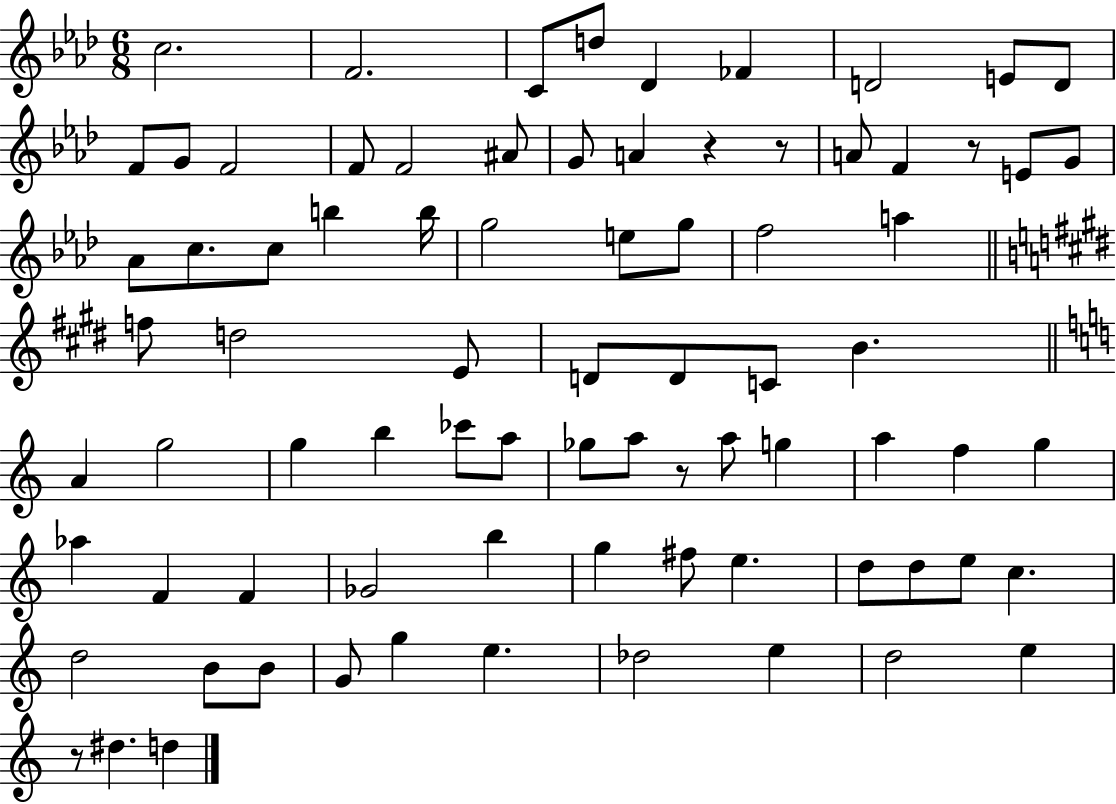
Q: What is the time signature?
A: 6/8